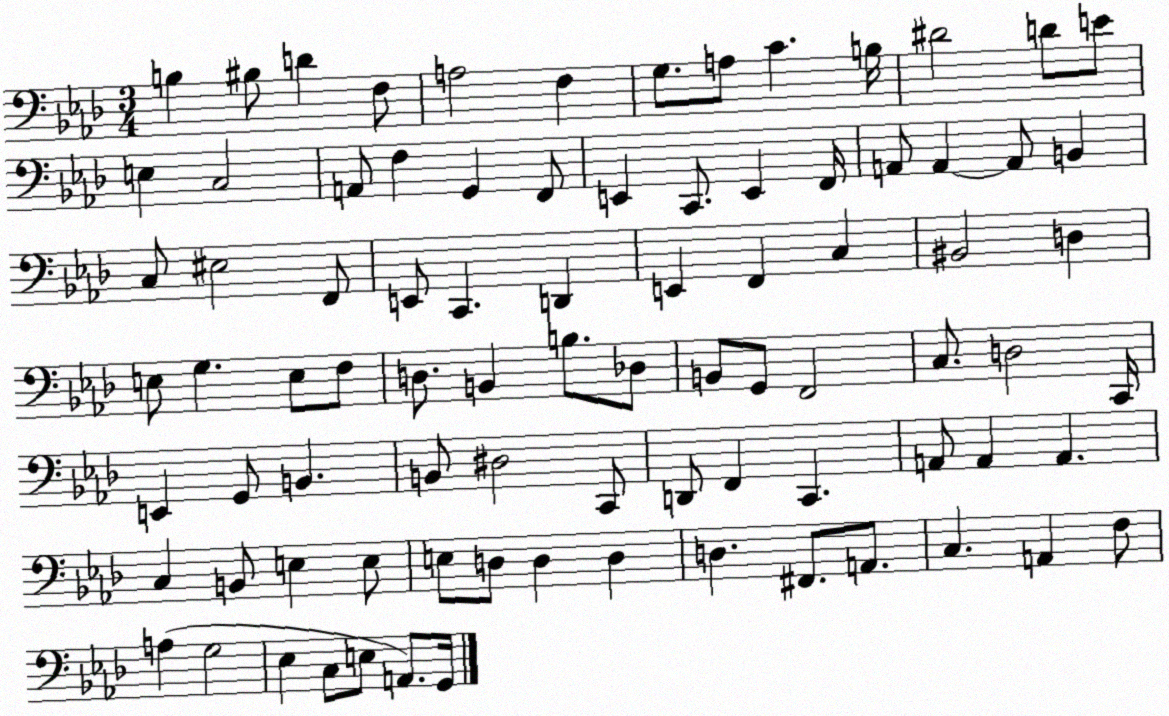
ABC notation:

X:1
T:
M:3/4
L:1/8
K:Ab clef=bass
=B,2 ^B, =D2 F, | =A,4 F,2 | G,3/2 =A, C3 =B,/2 | ^D4 =D =E |
=E,2 C,4 | =A,, F,2 G,,2 F,, | =E,,2 C,,3/2 =E,,2 F,,/2 | =A,, =A,,2- =A,, =B,,2 |
C, ^E,4 F,, | =E,, C,,3 =D,,2 | =E,,2 F,,2 C,2 | ^B,,4 =D,2 |
=E, G,3 =E, F, | =D,3/2 =B,,2 =B,3/2 _D, | =B,, G,, F,,4 | C,3/2 =D,4 C,,/2 |
=E,,2 G,, =B,,3 | =B,, ^D,4 C,, | =D,, F,,2 C,,3 | =A,, =A,,2 =A,,3 |
C,2 =B,, =E,2 =E, | =E, =D, =D,2 =D,2 | =D,3 ^F,,3/2 =A,,3/2 | C,3 =A,,2 F, |
(=A,2 G,4 | E,2 C, =E, =A,,3/2) G,,/2 |]